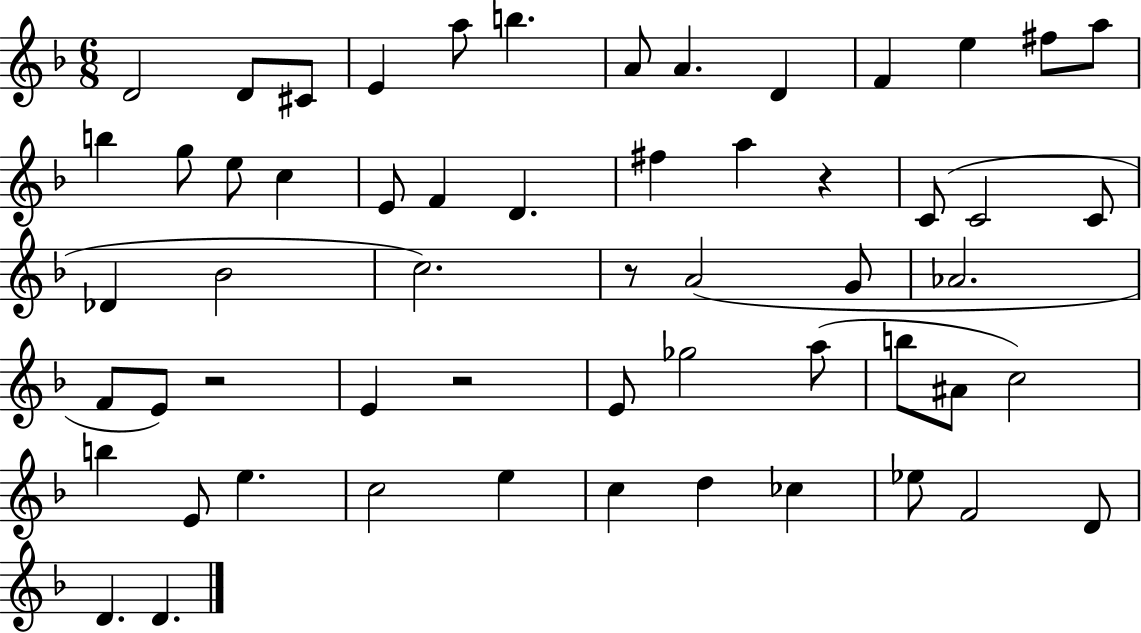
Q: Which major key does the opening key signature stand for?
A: F major